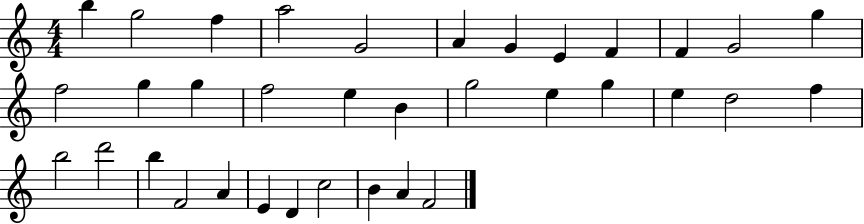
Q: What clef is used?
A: treble